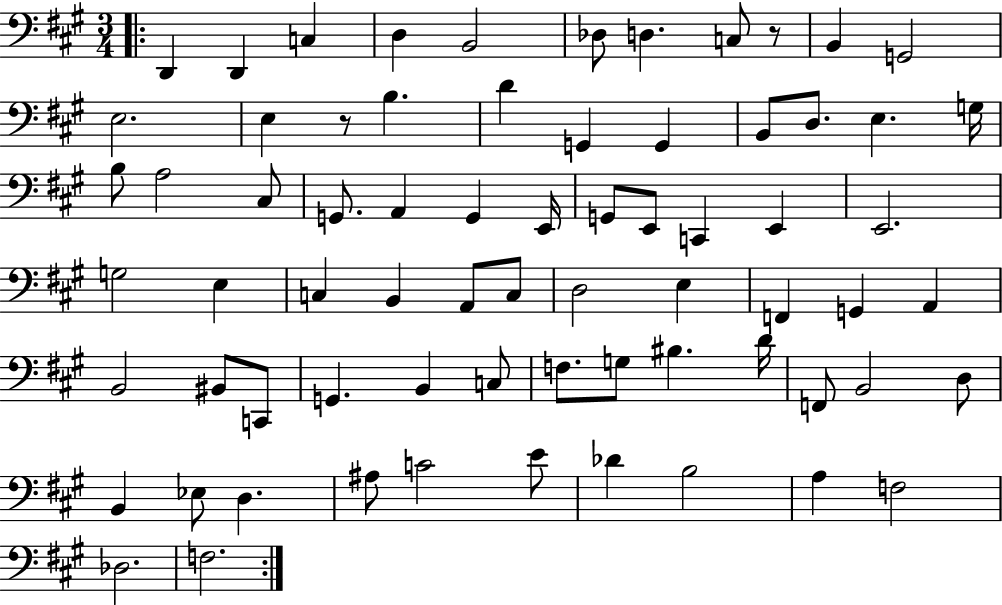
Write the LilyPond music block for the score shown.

{
  \clef bass
  \numericTimeSignature
  \time 3/4
  \key a \major
  \repeat volta 2 { \bar ".|:" d,4 d,4 c4 | d4 b,2 | des8 d4. c8 r8 | b,4 g,2 | \break e2. | e4 r8 b4. | d'4 g,4 g,4 | b,8 d8. e4. g16 | \break b8 a2 cis8 | g,8. a,4 g,4 e,16 | g,8 e,8 c,4 e,4 | e,2. | \break g2 e4 | c4 b,4 a,8 c8 | d2 e4 | f,4 g,4 a,4 | \break b,2 bis,8 c,8 | g,4. b,4 c8 | f8. g8 bis4. d'16 | f,8 b,2 d8 | \break b,4 ees8 d4. | ais8 c'2 e'8 | des'4 b2 | a4 f2 | \break des2. | f2. | }
}